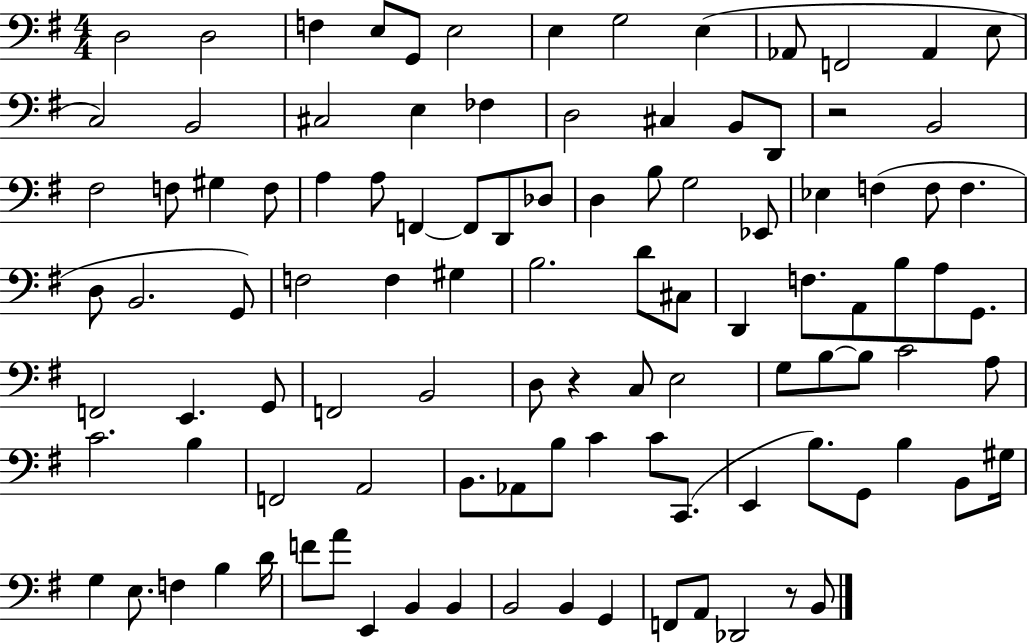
{
  \clef bass
  \numericTimeSignature
  \time 4/4
  \key g \major
  d2 d2 | f4 e8 g,8 e2 | e4 g2 e4( | aes,8 f,2 aes,4 e8 | \break c2) b,2 | cis2 e4 fes4 | d2 cis4 b,8 d,8 | r2 b,2 | \break fis2 f8 gis4 f8 | a4 a8 f,4~ f,8 d,8 des8 | d4 b8 g2 ees,8 | ees4 f4( f8 f4. | \break d8 b,2. g,8) | f2 f4 gis4 | b2. d'8 cis8 | d,4 f8. a,8 b8 a8 g,8. | \break f,2 e,4. g,8 | f,2 b,2 | d8 r4 c8 e2 | g8 b8~ b8 c'2 a8 | \break c'2. b4 | f,2 a,2 | b,8. aes,8 b8 c'4 c'8 c,8.( | e,4 b8.) g,8 b4 b,8 gis16 | \break g4 e8. f4 b4 d'16 | f'8 a'8 e,4 b,4 b,4 | b,2 b,4 g,4 | f,8 a,8 des,2 r8 b,8 | \break \bar "|."
}